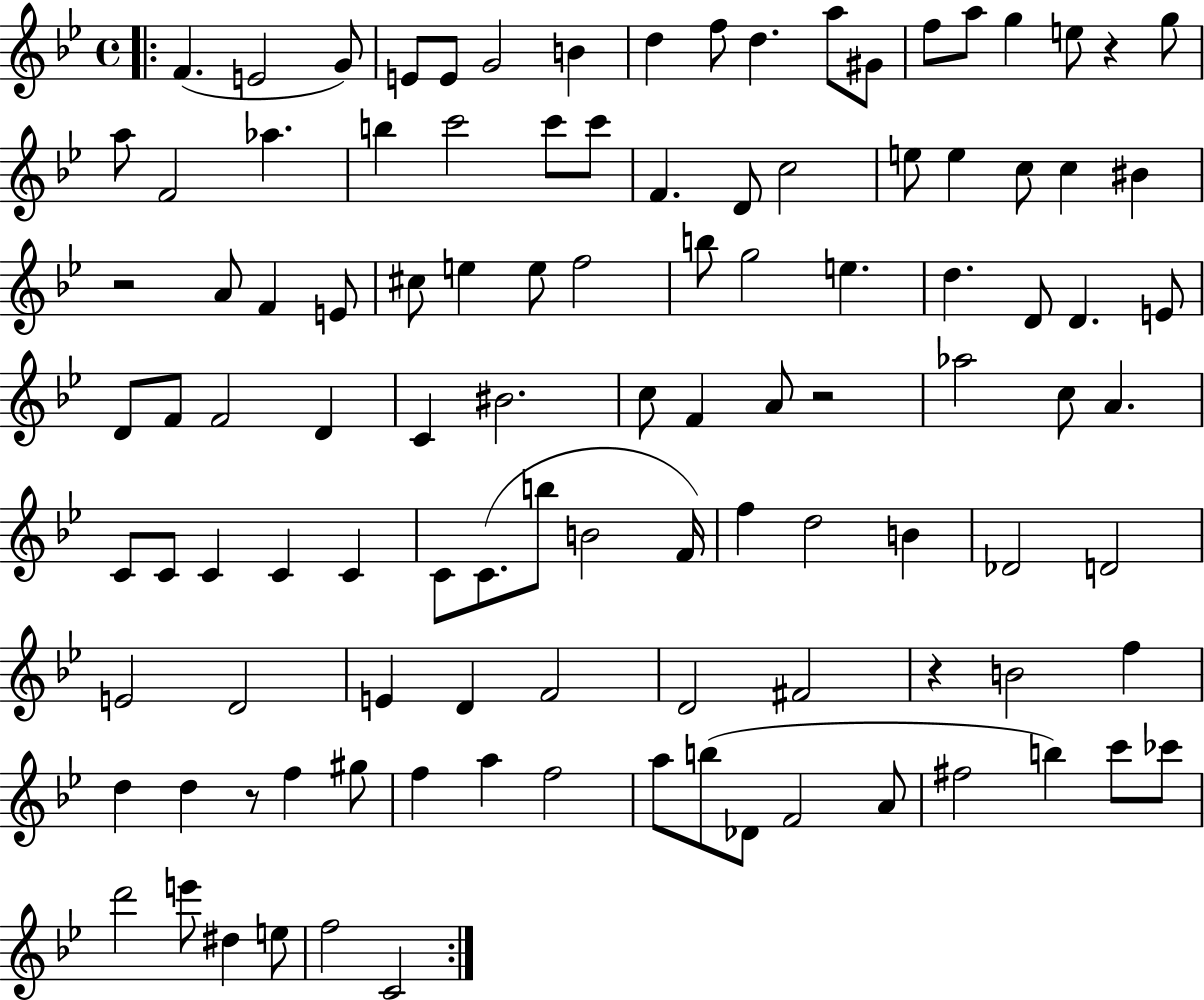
{
  \clef treble
  \time 4/4
  \defaultTimeSignature
  \key bes \major
  \repeat volta 2 { \bar ".|:" f'4.( e'2 g'8) | e'8 e'8 g'2 b'4 | d''4 f''8 d''4. a''8 gis'8 | f''8 a''8 g''4 e''8 r4 g''8 | \break a''8 f'2 aes''4. | b''4 c'''2 c'''8 c'''8 | f'4. d'8 c''2 | e''8 e''4 c''8 c''4 bis'4 | \break r2 a'8 f'4 e'8 | cis''8 e''4 e''8 f''2 | b''8 g''2 e''4. | d''4. d'8 d'4. e'8 | \break d'8 f'8 f'2 d'4 | c'4 bis'2. | c''8 f'4 a'8 r2 | aes''2 c''8 a'4. | \break c'8 c'8 c'4 c'4 c'4 | c'8 c'8.( b''8 b'2 f'16) | f''4 d''2 b'4 | des'2 d'2 | \break e'2 d'2 | e'4 d'4 f'2 | d'2 fis'2 | r4 b'2 f''4 | \break d''4 d''4 r8 f''4 gis''8 | f''4 a''4 f''2 | a''8 b''8( des'8 f'2 a'8 | fis''2 b''4) c'''8 ces'''8 | \break d'''2 e'''8 dis''4 e''8 | f''2 c'2 | }
}